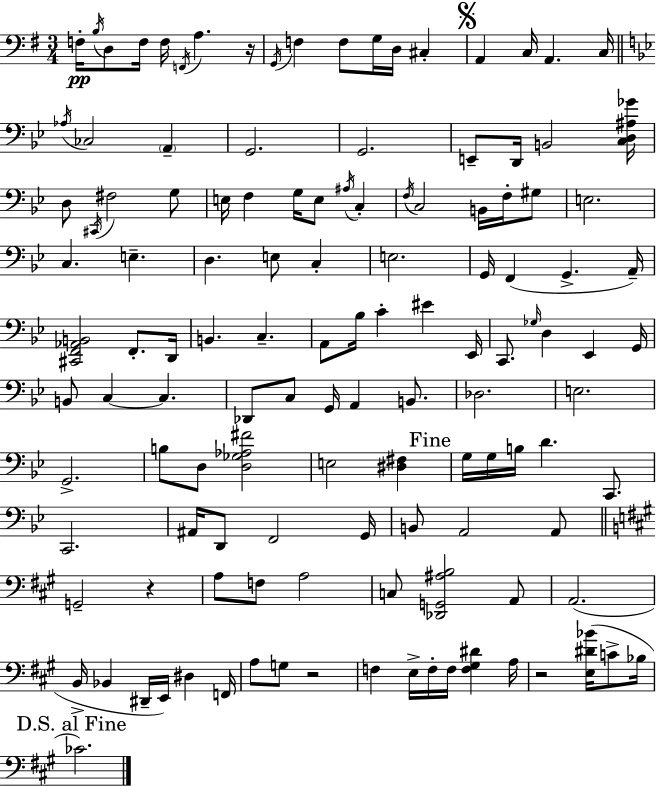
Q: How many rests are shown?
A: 4